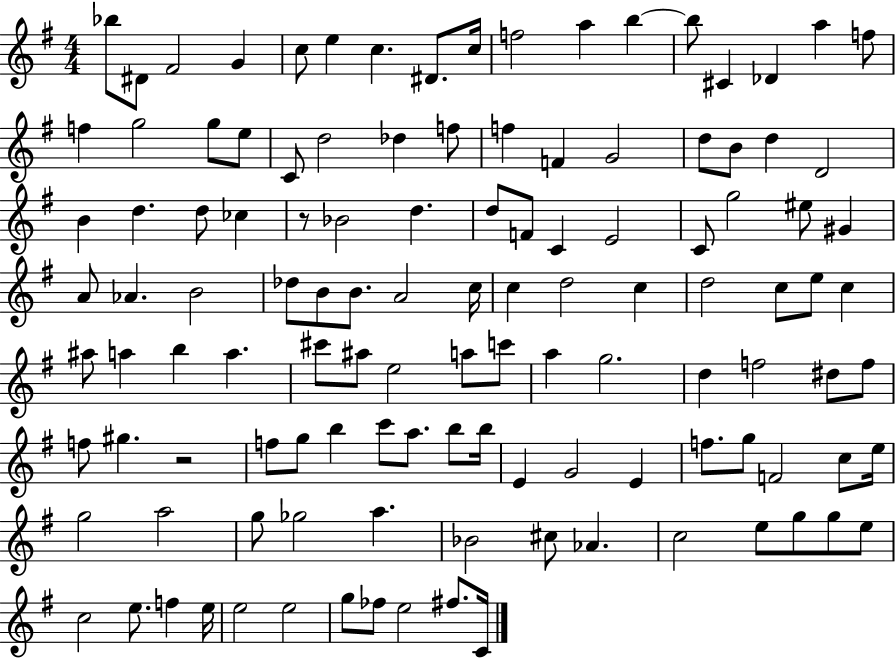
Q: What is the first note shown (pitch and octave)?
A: Bb5